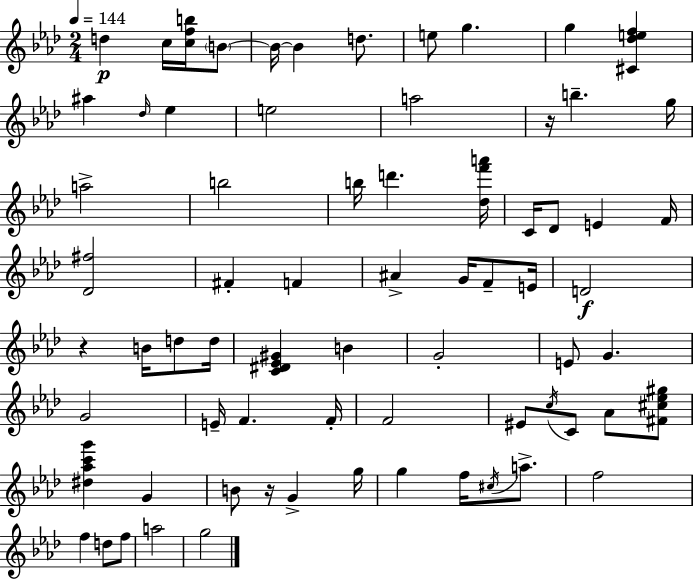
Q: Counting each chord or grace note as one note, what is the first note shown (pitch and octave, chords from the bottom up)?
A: D5